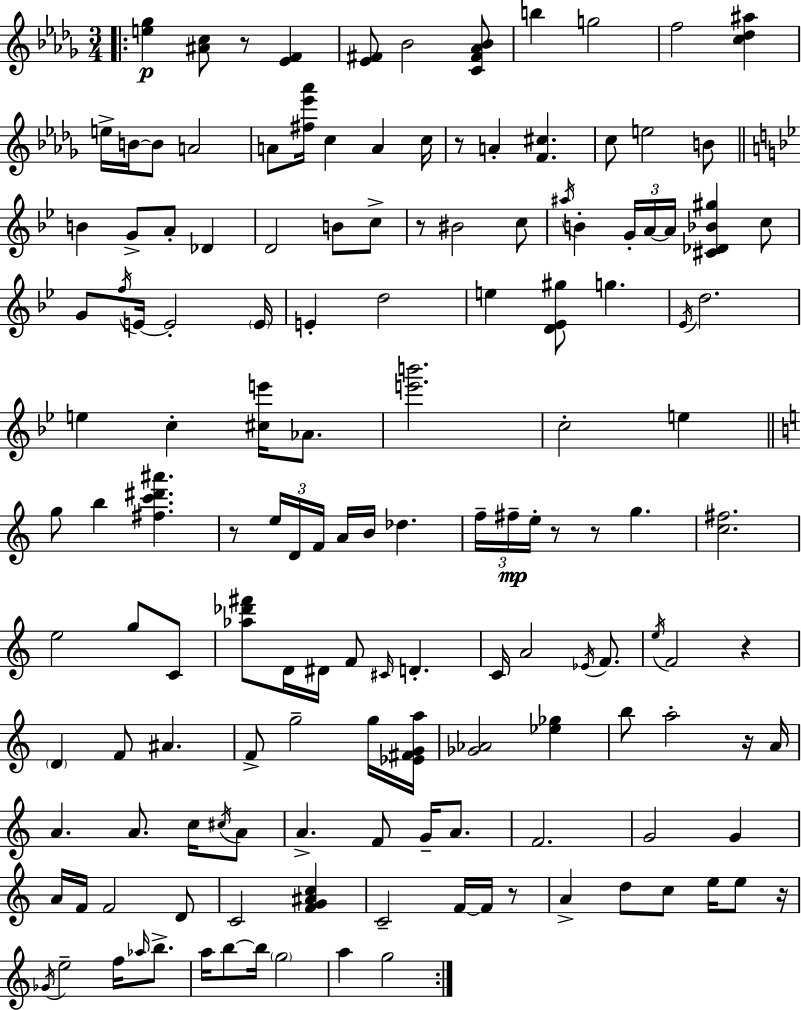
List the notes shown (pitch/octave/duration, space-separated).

[E5,Gb5]/q [A#4,C5]/e R/e [Eb4,F4]/q [Eb4,F#4]/e Bb4/h [C4,F#4,Ab4,Bb4]/e B5/q G5/h F5/h [C5,Db5,A#5]/q E5/s B4/s B4/e A4/h A4/e [F#5,Eb6,Ab6]/s C5/q A4/q C5/s R/e A4/q [F4,C#5]/q. C5/e E5/h B4/e B4/q G4/e A4/e Db4/q D4/h B4/e C5/e R/e B#4/h C5/e {A#5/s} B4/q 3(G4/s A4/s A4/s) [C#4,Db4,Bb4,G#5]/q C5/e G4/e {F5/s} E4/s E4/h E4/s E4/q D5/h E5/q [D4,Eb4,G#5]/e G5/q. {Eb4/s} D5/h. E5/q C5/q [C#5,E6]/s Ab4/e. [E6,B6]/h. C5/h E5/q G5/e B5/q [F#5,C6,D#6,A#6]/q. R/e 3(E5/s D4/s F4/s) A4/s B4/s Db5/q. 3(F5/s F#5/s E5/s) R/e R/e G5/q. [C5,F#5]/h. E5/h G5/e C4/e [Ab5,Db6,F#6]/e D4/s D#4/s F4/e {C#4/s} D4/q. C4/s A4/h {Eb4/s} F4/e. {E5/s} F4/h R/q D4/q F4/e A#4/q. F4/e G5/h G5/s [Eb4,F#4,G4,A5]/s [Gb4,Ab4]/h [Eb5,Gb5]/q B5/e A5/h R/s A4/s A4/q. A4/e. C5/s {C#5/s} A4/e A4/q. F4/e G4/s A4/e. F4/h. G4/h G4/q A4/s F4/s F4/h D4/e C4/h [F4,G4,A#4,C5]/q C4/h F4/s F4/s R/e A4/q D5/e C5/e E5/s E5/e R/s {Gb4/s} E5/h F5/s {Ab5/s} B5/e. A5/s B5/e B5/s G5/h A5/q G5/h